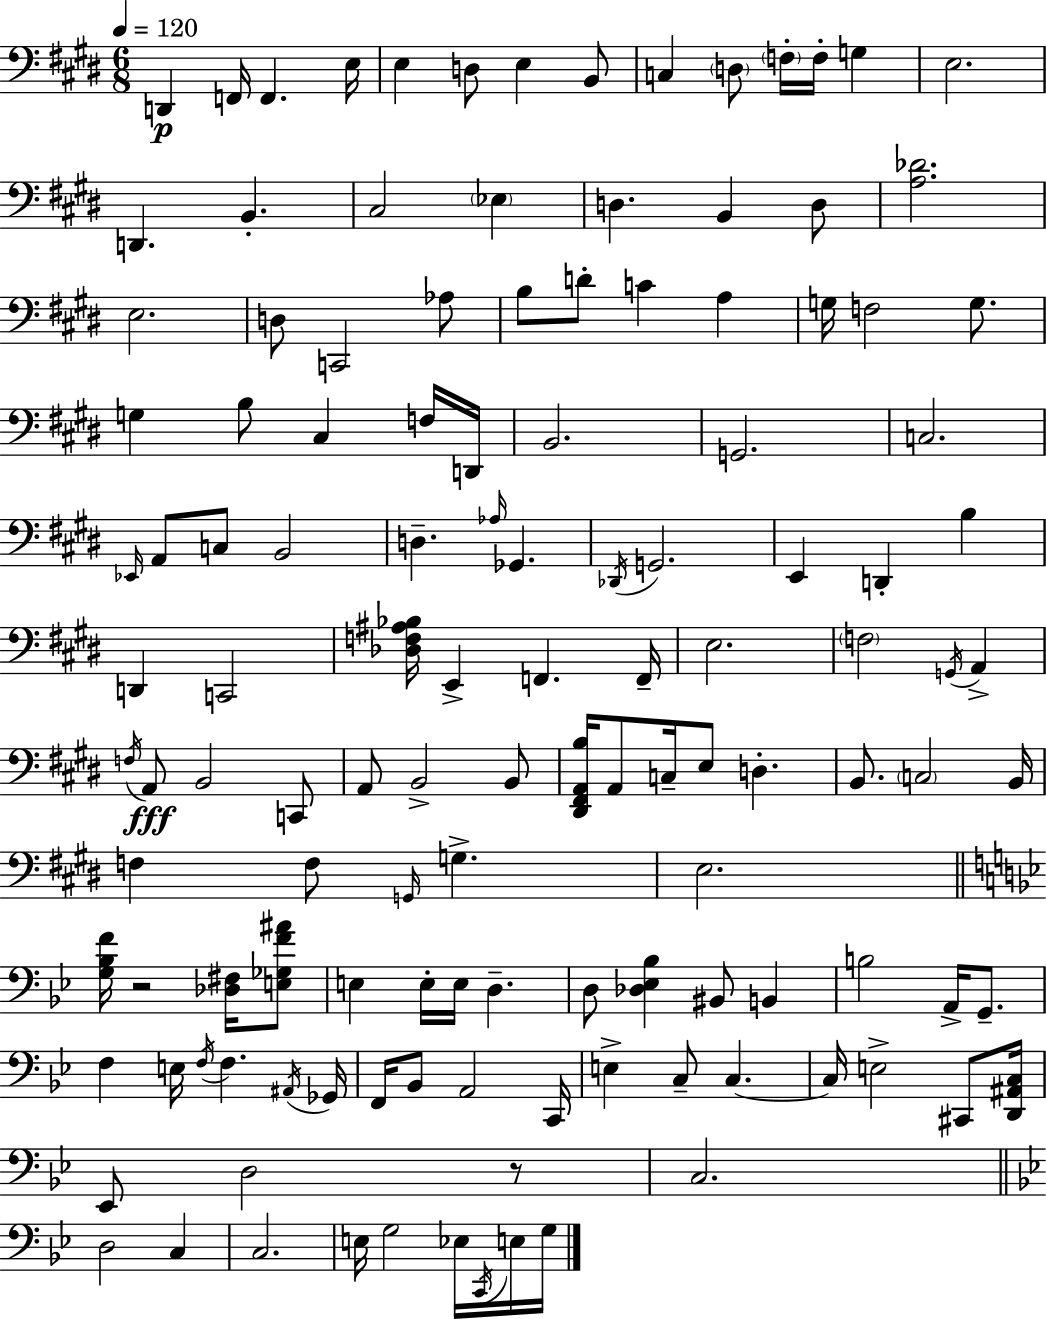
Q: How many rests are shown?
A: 2